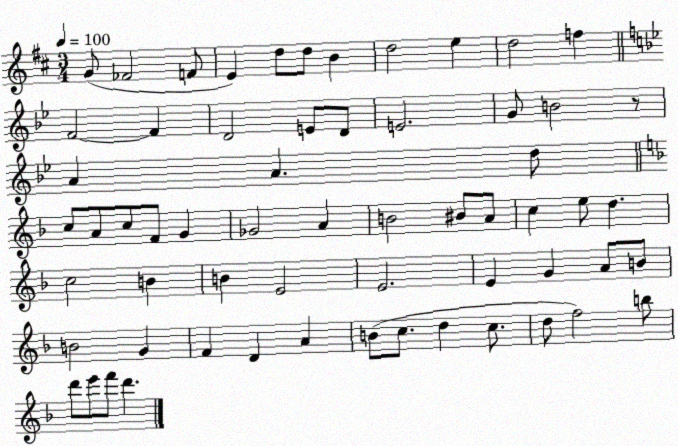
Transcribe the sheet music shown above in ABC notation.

X:1
T:
M:3/4
L:1/8
Q:1/4=100
K:D
(G _F4 =F | E2) d d B2 | d4 e2 | d4 =f2 ||
K:Bb
F4- F2 | D4 =E D | =E6 | G =B4 z |
A2 A3 d ||
K:F
c A c F G2 | _G4 A2 | =B4 ^B A | c2 e d3 |
c4 =B2 | =B2 E4 | E6 | E2 G2 A =B |
=B4 G2 | F2 D2 A2 | (=B c3/2 d2 c3/2 | d f4) =b |
d' e' f' d'3 |]